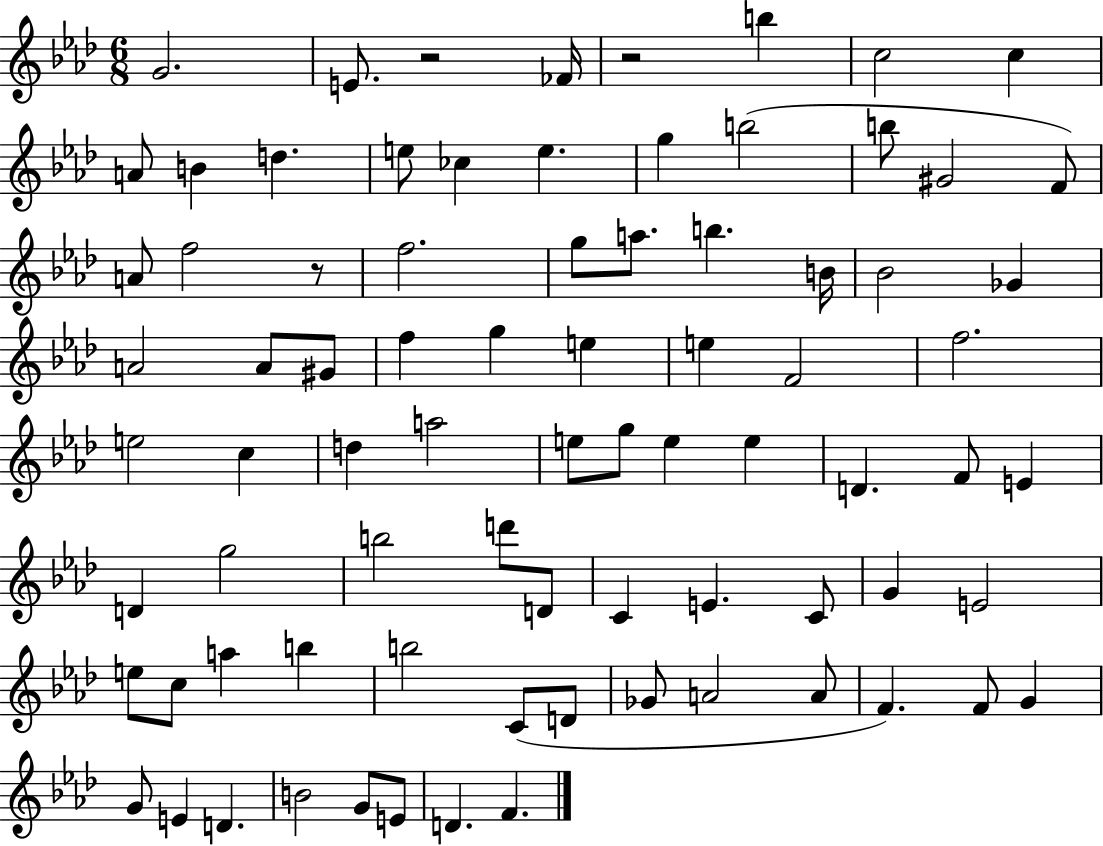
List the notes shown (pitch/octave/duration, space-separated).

G4/h. E4/e. R/h Fb4/s R/h B5/q C5/h C5/q A4/e B4/q D5/q. E5/e Cb5/q E5/q. G5/q B5/h B5/e G#4/h F4/e A4/e F5/h R/e F5/h. G5/e A5/e. B5/q. B4/s Bb4/h Gb4/q A4/h A4/e G#4/e F5/q G5/q E5/q E5/q F4/h F5/h. E5/h C5/q D5/q A5/h E5/e G5/e E5/q E5/q D4/q. F4/e E4/q D4/q G5/h B5/h D6/e D4/e C4/q E4/q. C4/e G4/q E4/h E5/e C5/e A5/q B5/q B5/h C4/e D4/e Gb4/e A4/h A4/e F4/q. F4/e G4/q G4/e E4/q D4/q. B4/h G4/e E4/e D4/q. F4/q.